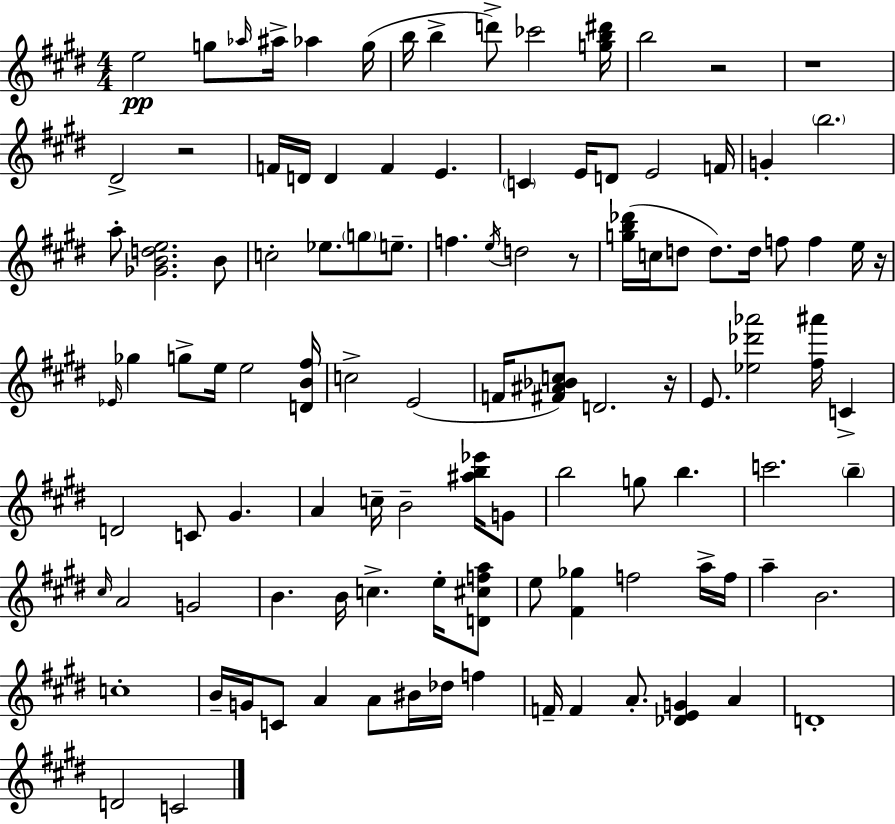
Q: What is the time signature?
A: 4/4